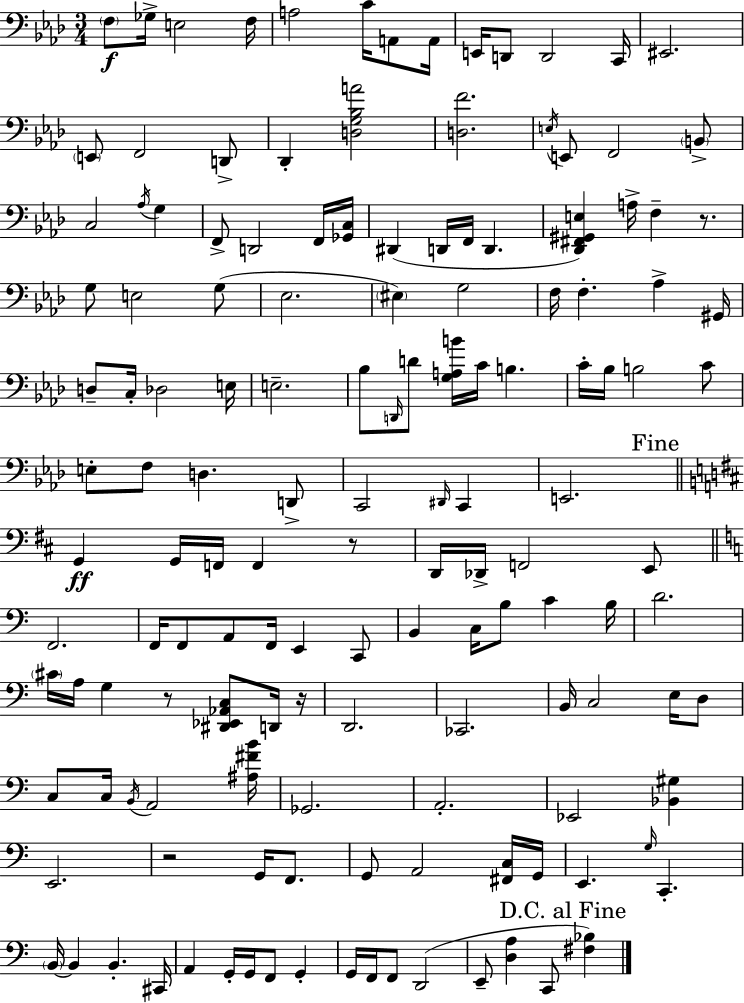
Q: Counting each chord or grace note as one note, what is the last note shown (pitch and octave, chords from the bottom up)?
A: [F#3,Bb3]